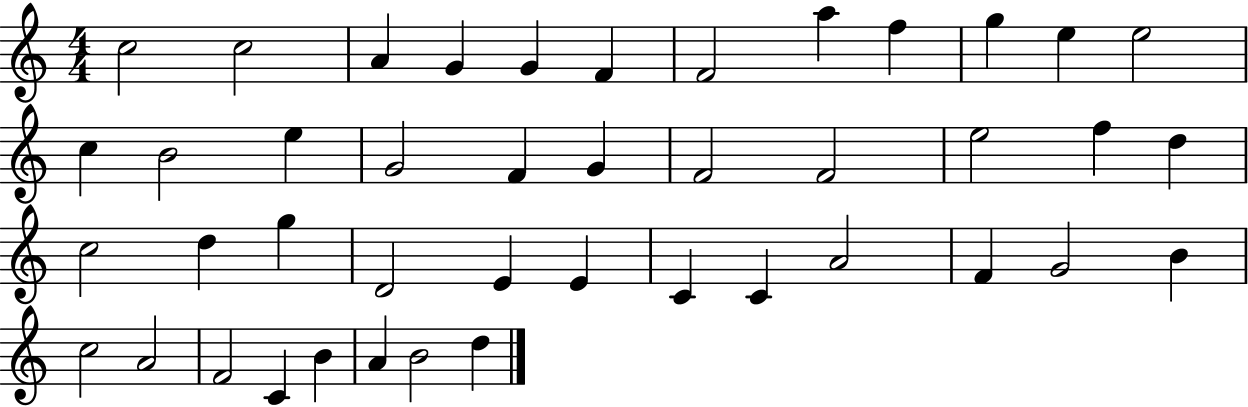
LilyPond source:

{
  \clef treble
  \numericTimeSignature
  \time 4/4
  \key c \major
  c''2 c''2 | a'4 g'4 g'4 f'4 | f'2 a''4 f''4 | g''4 e''4 e''2 | \break c''4 b'2 e''4 | g'2 f'4 g'4 | f'2 f'2 | e''2 f''4 d''4 | \break c''2 d''4 g''4 | d'2 e'4 e'4 | c'4 c'4 a'2 | f'4 g'2 b'4 | \break c''2 a'2 | f'2 c'4 b'4 | a'4 b'2 d''4 | \bar "|."
}